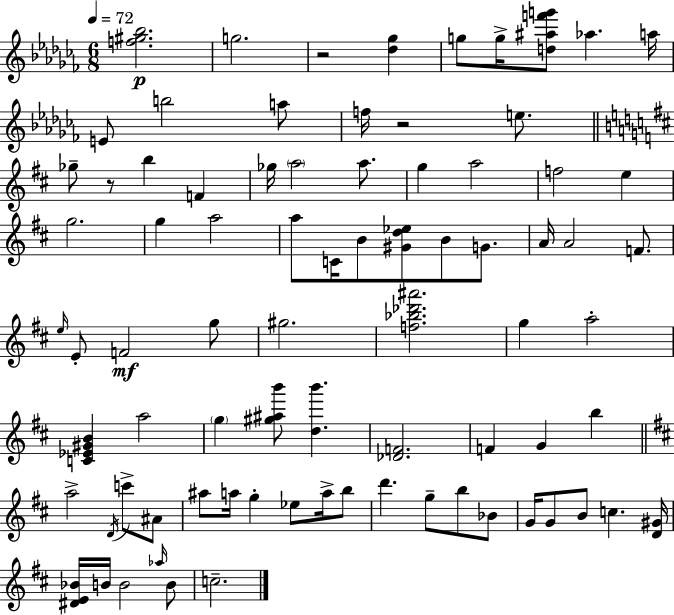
{
  \clef treble
  \numericTimeSignature
  \time 6/8
  \key aes \minor
  \tempo 4 = 72
  <f'' gis'' bes''>2.\p | g''2. | r2 <des'' ges''>4 | g''8 g''16-> <d'' ais'' f''' g'''>8 aes''4. a''16 | \break e'8 b''2 a''8 | f''16 r2 e''8. | \bar "||" \break \key d \major ges''8-- r8 b''4 f'4 | ges''16 \parenthesize a''2 a''8. | g''4 a''2 | f''2 e''4 | \break g''2. | g''4 a''2 | a''8 c'16 b'8 <gis' d'' ees''>8 b'8 g'8. | a'16 a'2 f'8. | \break \grace { e''16 } e'8-. f'2\mf g''8 | gis''2. | <f'' bes'' des''' ais'''>2. | g''4 a''2-. | \break <c' ees' gis' b'>4 a''2 | \parenthesize g''4 <gis'' ais'' b'''>8 <d'' b'''>4. | <des' f'>2. | f'4 g'4 b''4 | \break \bar "||" \break \key d \major a''2-> \acciaccatura { d'16 } c'''8-> ais'8 | ais''8 a''16 g''4-. ees''8 a''16-> b''8 | d'''4. g''8-- b''8 bes'8 | g'16 g'8 b'8 c''4. <d' gis'>16 | \break <dis' e' bes'>16 b'16 b'2 \grace { aes''16 } b'8 | c''2.-- | \bar "|."
}